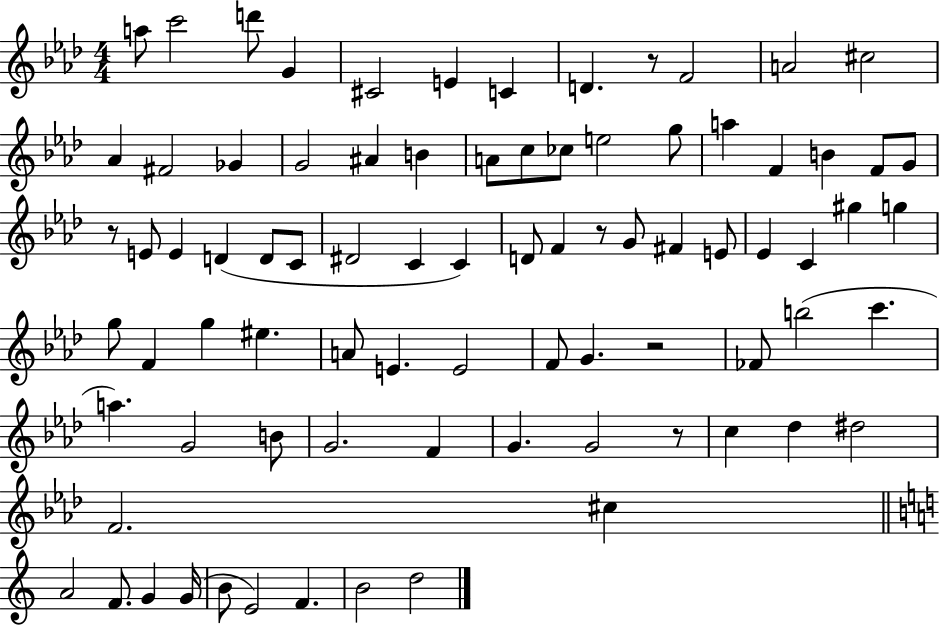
{
  \clef treble
  \numericTimeSignature
  \time 4/4
  \key aes \major
  a''8 c'''2 d'''8 g'4 | cis'2 e'4 c'4 | d'4. r8 f'2 | a'2 cis''2 | \break aes'4 fis'2 ges'4 | g'2 ais'4 b'4 | a'8 c''8 ces''8 e''2 g''8 | a''4 f'4 b'4 f'8 g'8 | \break r8 e'8 e'4 d'4( d'8 c'8 | dis'2 c'4 c'4) | d'8 f'4 r8 g'8 fis'4 e'8 | ees'4 c'4 gis''4 g''4 | \break g''8 f'4 g''4 eis''4. | a'8 e'4. e'2 | f'8 g'4. r2 | fes'8 b''2( c'''4. | \break a''4.) g'2 b'8 | g'2. f'4 | g'4. g'2 r8 | c''4 des''4 dis''2 | \break f'2. cis''4 | \bar "||" \break \key c \major a'2 f'8. g'4 g'16( | b'8 e'2) f'4. | b'2 d''2 | \bar "|."
}